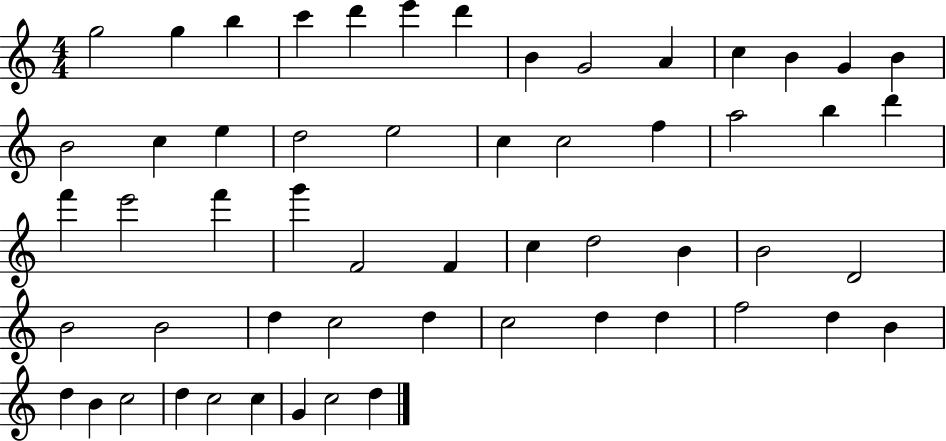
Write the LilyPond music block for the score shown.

{
  \clef treble
  \numericTimeSignature
  \time 4/4
  \key c \major
  g''2 g''4 b''4 | c'''4 d'''4 e'''4 d'''4 | b'4 g'2 a'4 | c''4 b'4 g'4 b'4 | \break b'2 c''4 e''4 | d''2 e''2 | c''4 c''2 f''4 | a''2 b''4 d'''4 | \break f'''4 e'''2 f'''4 | g'''4 f'2 f'4 | c''4 d''2 b'4 | b'2 d'2 | \break b'2 b'2 | d''4 c''2 d''4 | c''2 d''4 d''4 | f''2 d''4 b'4 | \break d''4 b'4 c''2 | d''4 c''2 c''4 | g'4 c''2 d''4 | \bar "|."
}